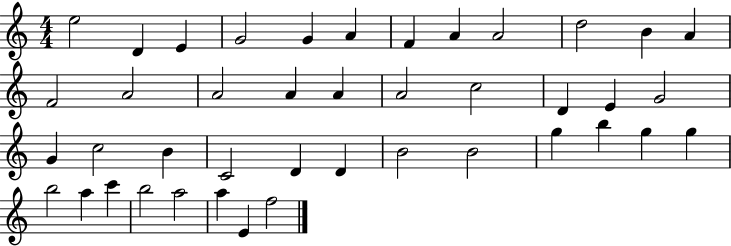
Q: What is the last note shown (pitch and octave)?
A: F5